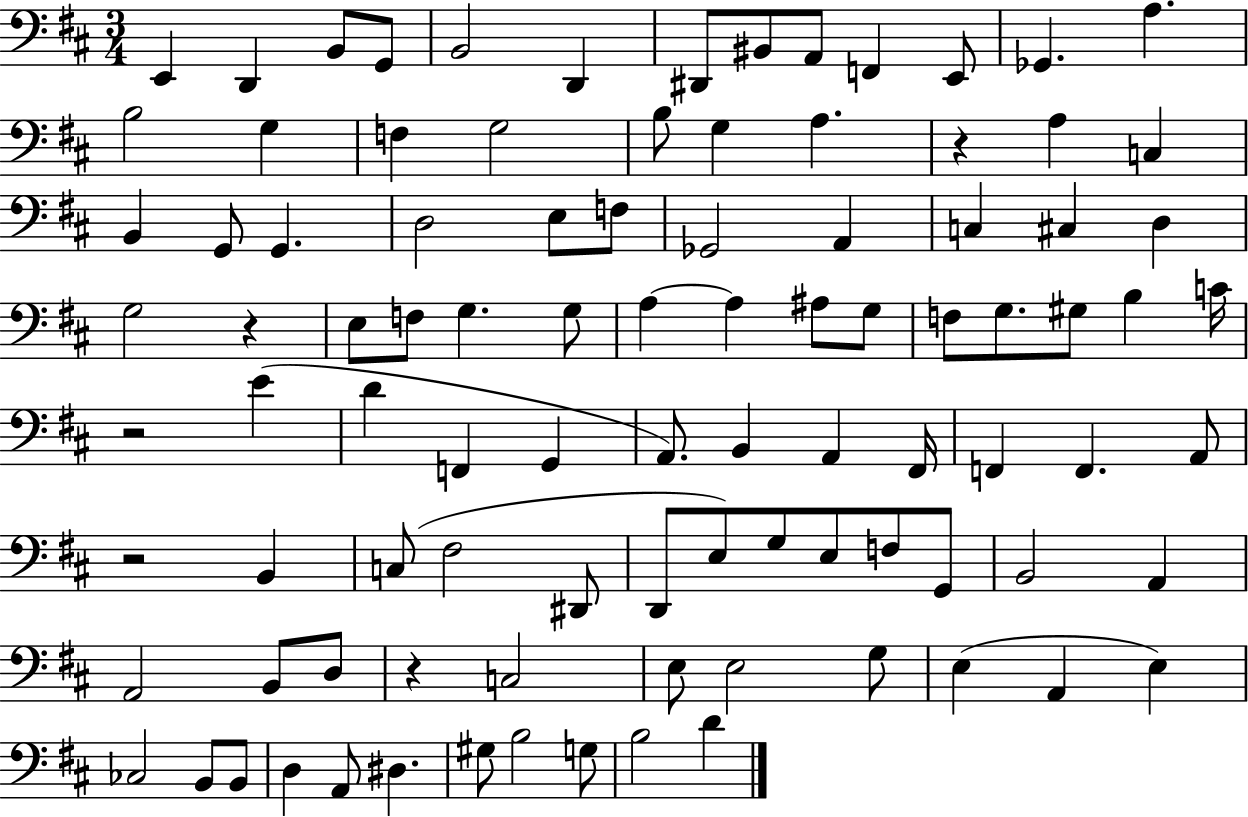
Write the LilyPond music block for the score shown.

{
  \clef bass
  \numericTimeSignature
  \time 3/4
  \key d \major
  e,4 d,4 b,8 g,8 | b,2 d,4 | dis,8 bis,8 a,8 f,4 e,8 | ges,4. a4. | \break b2 g4 | f4 g2 | b8 g4 a4. | r4 a4 c4 | \break b,4 g,8 g,4. | d2 e8 f8 | ges,2 a,4 | c4 cis4 d4 | \break g2 r4 | e8 f8 g4. g8 | a4~ a4 ais8 g8 | f8 g8. gis8 b4 c'16 | \break r2 e'4( | d'4 f,4 g,4 | a,8.) b,4 a,4 fis,16 | f,4 f,4. a,8 | \break r2 b,4 | c8( fis2 dis,8 | d,8 e8) g8 e8 f8 g,8 | b,2 a,4 | \break a,2 b,8 d8 | r4 c2 | e8 e2 g8 | e4( a,4 e4) | \break ces2 b,8 b,8 | d4 a,8 dis4. | gis8 b2 g8 | b2 d'4 | \break \bar "|."
}